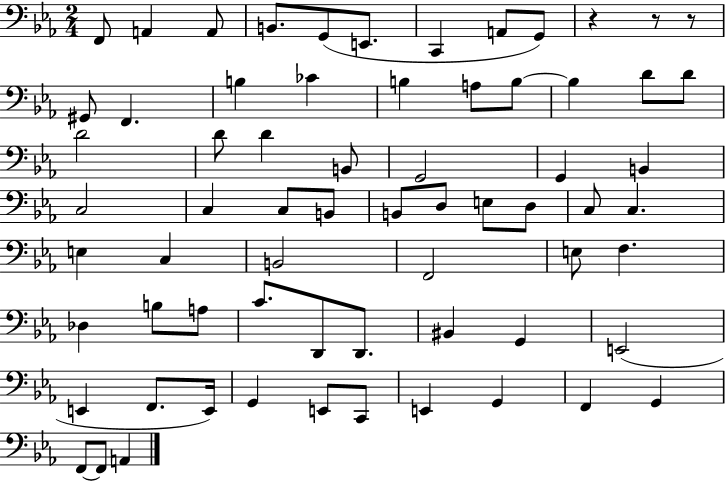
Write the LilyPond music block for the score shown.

{
  \clef bass
  \numericTimeSignature
  \time 2/4
  \key ees \major
  f,8 a,4 a,8 | b,8. g,8( e,8. | c,4 a,8 g,8) | r4 r8 r8 | \break gis,8 f,4. | b4 ces'4 | b4 a8 b8~ | b4 d'8 d'8 | \break d'2 | d'8 d'4 b,8 | g,2 | g,4 b,4 | \break c2 | c4 c8 b,8 | b,8 d8 e8 d8 | c8 c4. | \break e4 c4 | b,2 | f,2 | e8 f4. | \break des4 b8 a8 | c'8. d,8 d,8. | bis,4 g,4 | e,2( | \break e,4 f,8. e,16) | g,4 e,8 c,8 | e,4 g,4 | f,4 g,4 | \break f,8~ f,8 a,4 | \bar "|."
}